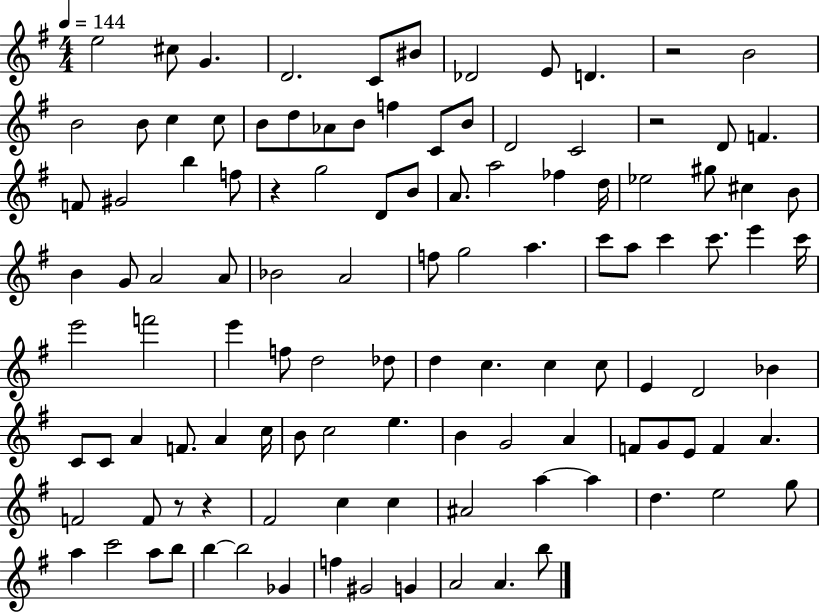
E5/h C#5/e G4/q. D4/h. C4/e B#4/e Db4/h E4/e D4/q. R/h B4/h B4/h B4/e C5/q C5/e B4/e D5/e Ab4/e B4/e F5/q C4/e B4/e D4/h C4/h R/h D4/e F4/q. F4/e G#4/h B5/q F5/e R/q G5/h D4/e B4/e A4/e. A5/h Fb5/q D5/s Eb5/h G#5/e C#5/q B4/e B4/q G4/e A4/h A4/e Bb4/h A4/h F5/e G5/h A5/q. C6/e A5/e C6/q C6/e. E6/q C6/s E6/h F6/h E6/q F5/e D5/h Db5/e D5/q C5/q. C5/q C5/e E4/q D4/h Bb4/q C4/e C4/e A4/q F4/e. A4/q C5/s B4/e C5/h E5/q. B4/q G4/h A4/q F4/e G4/e E4/e F4/q A4/q. F4/h F4/e R/e R/q F#4/h C5/q C5/q A#4/h A5/q A5/q D5/q. E5/h G5/e A5/q C6/h A5/e B5/e B5/q B5/h Gb4/q F5/q G#4/h G4/q A4/h A4/q. B5/e